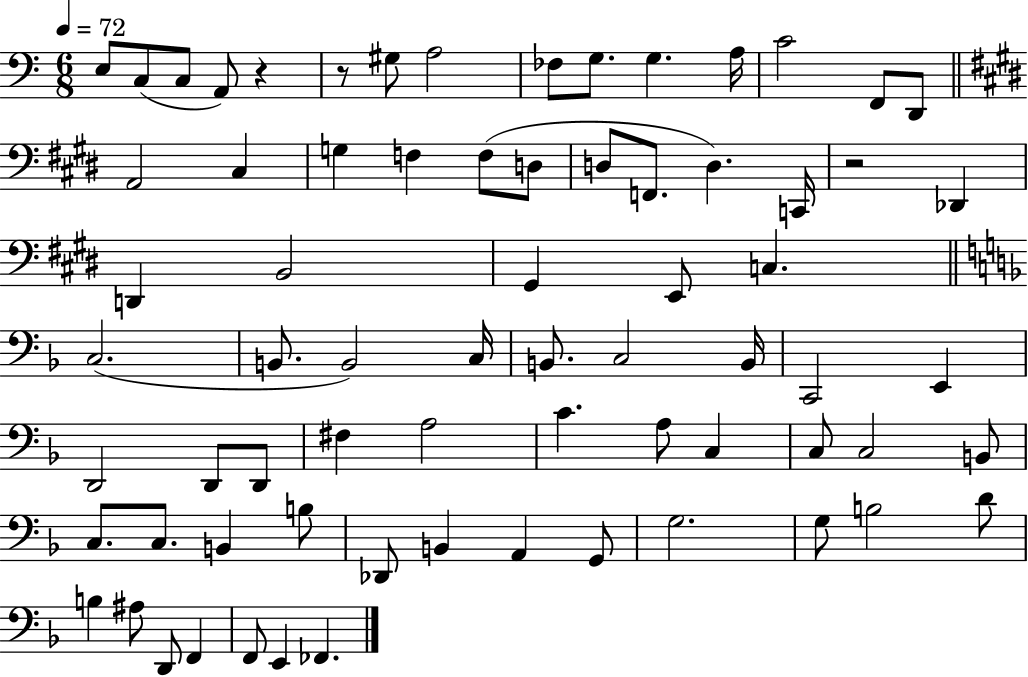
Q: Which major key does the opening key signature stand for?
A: C major